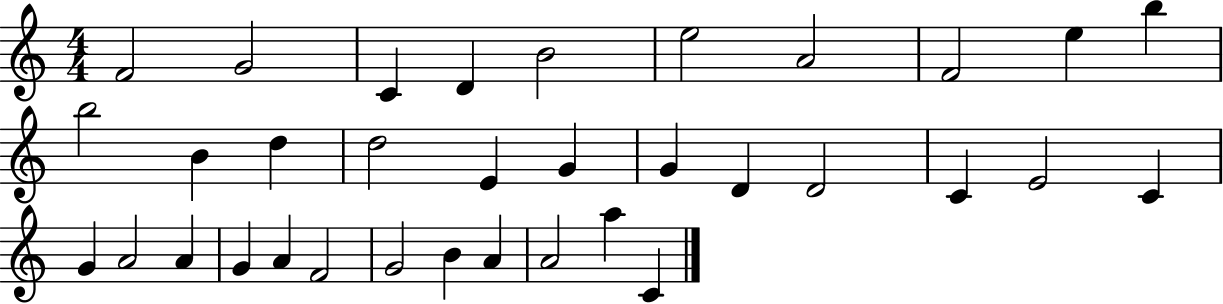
{
  \clef treble
  \numericTimeSignature
  \time 4/4
  \key c \major
  f'2 g'2 | c'4 d'4 b'2 | e''2 a'2 | f'2 e''4 b''4 | \break b''2 b'4 d''4 | d''2 e'4 g'4 | g'4 d'4 d'2 | c'4 e'2 c'4 | \break g'4 a'2 a'4 | g'4 a'4 f'2 | g'2 b'4 a'4 | a'2 a''4 c'4 | \break \bar "|."
}